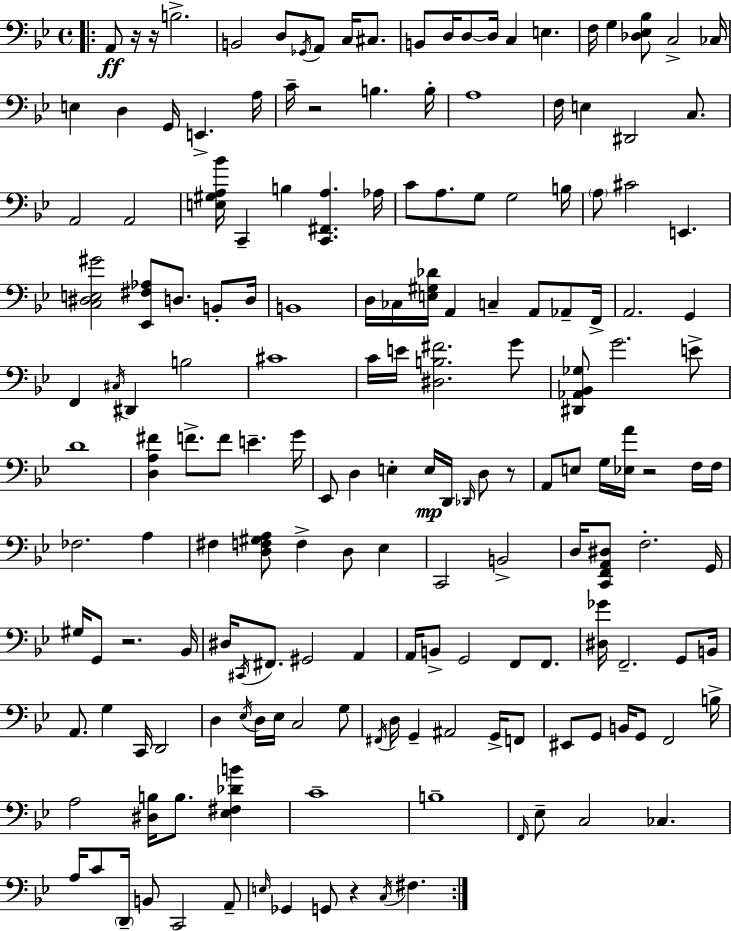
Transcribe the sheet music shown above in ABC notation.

X:1
T:
M:C
L:1/8
K:Bb clef=bass
|: !ff!A,, z/2 z/2 !accent!=B,6 | =B,,4 D, {/_G,,/2} A,, C,/2 ^C,3/2 | =B,, D,/2 D,- D,/2 C,2 =E,3 | F,/2 G,2 [_D,E,B,] !accent!C,4 _C,/2 |
=E,2 D,2 G,,/2 !accent!=E,,3 A,/2 | !tenuto!C/2 z4 =B,3 .=B,/2 | A,8 | F,/2 =E,2 ^D,,4 C,3/2 |
A,,4 A,,4 | [=E,^G,A,B]/2 !tenuto!C,,2 =B,2 [C,,^F,,A,]3 _A,/2 | C A,3/2 G, G,4 =B,/2 | A, ^C4 =E,,3 |
[C,^D,=E,^G]4 [_E,,^F,_A,] =D,3/2 .=B,, =D,/2 | =B,,8 | D,/2 _C,/2 [=E,^G,_D]/2 A,,2 !tenuto!=C,2 A,, !tenuto!_A,, !accent!F,,/2 | A,,6 G,,2 |
F,,2 {/^C,/2} ^D,,2 =B,4 | ^C8 | C/2 =E/2 [^D,=B,^F]6 G | [^D,,_A,,B,,_G,] =G6 !accent!=E |
D8 | [D,A,^F]2 !accent!=F3/2 =F !tenuto!=E3 G/2 | E,, D,2 .=E,2 !mp!=E,/2 D,,/2 {_D,,/2} =D, z | A,, =E, G,/2 [_E,A]/2 z4 F,/2 F,/2 |
_F,6 A,2 | ^F,2 [D,=F,^G,A,] !accent!=F,2 D, E,2 | C,,4 !accent!=B,,4 | D,/2 [C,,F,,A,,^D,] .F,6 G,,/2 |
^G,/2 =G,, z6 B,,/2 | ^D,/2 {/^C,,/2} ^F,,3/2 ^G,,4 A,,2 | A,,/2 !accent!=B,, G,,4 F,, F,,3/2 | [^D,_G]/2 !tenuto!F,,6 =G,, =B,,/2 |
A,,3/2 G,2 C,,/2 D,,4 | D,2 {/E,/2} D,/2 E,/2 C,4 G, | {/^F,,/2} D,/2 !tenuto!G,,2 ^A,,4 !accent!G,,/2 =F,, | ^E,, G,, =B,,/2 G,, F,,4 !accent!=B,/2 |
A,4 [^D,=B,]/2 =B,3/2 [E,^F,_D=B]2 | !tenuto!C8 | !tenuto!=B,8 | {F,,/2} !tenuto!E, C,4 _C,3 |
A,/2 C !tenuto!D,,/2 =B,, C,,4 !tenuto!A,, | {=E,/2} _G,,2 =G,, z2 {/C,/2} ^F,3 :|